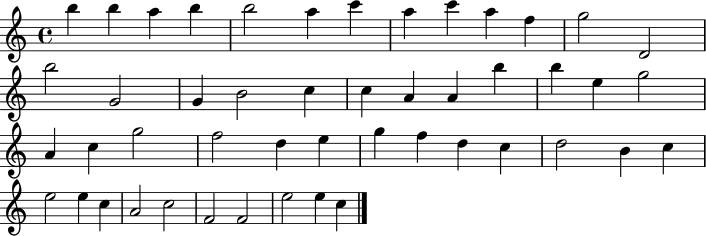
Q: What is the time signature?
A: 4/4